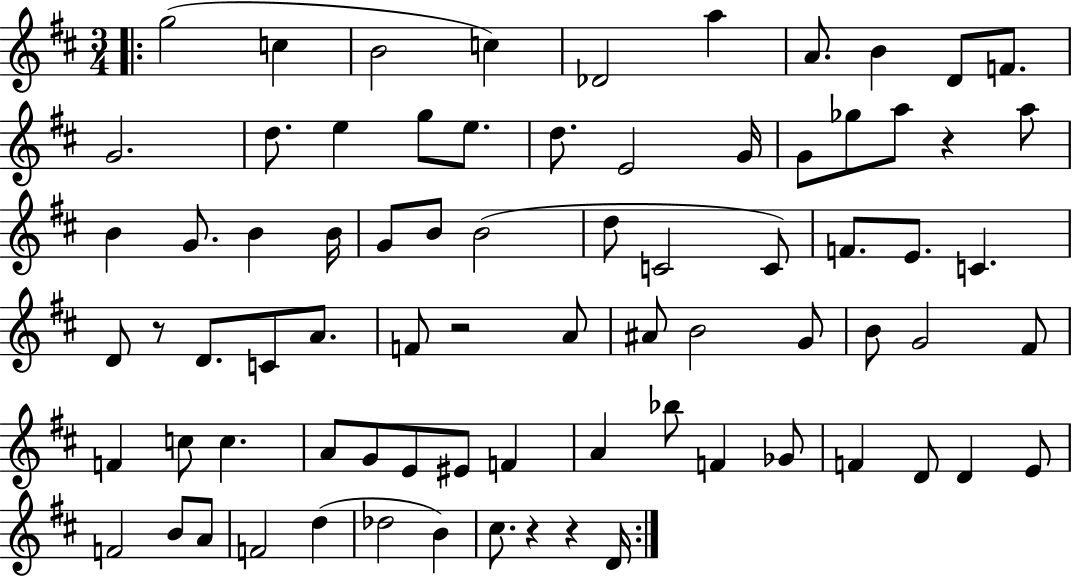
X:1
T:
M:3/4
L:1/8
K:D
|: (g4 =c2 | B4 =c2) | _D4 a2 | A3/2 B2 D =F3/2 |
G6 | d3/2 e2 g e3/2 | d3/2 E4 G/2 | G _g a z2 a |
B2 G3/2 B2 B/2 | G B (B4 | d =C4 =C) | =F3/2 E3/2 =C3 |
D z D3/2 =C A3/2 | =F z4 A | ^A B4 G | B G4 F |
=F2 =c =c3 | A G E ^E =F2 | A2 _b =F2 _G | =F2 D D2 E |
=F4 B A | =F4 (d2 | _d4 B2) | c3/2 z2 z2 D/2 :|